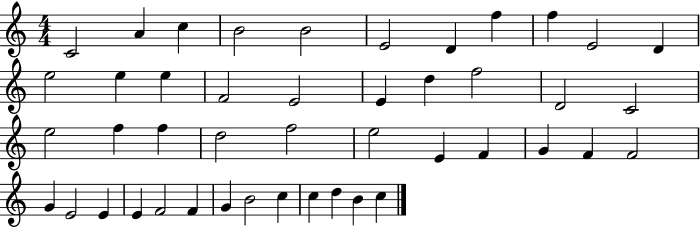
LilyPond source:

{
  \clef treble
  \numericTimeSignature
  \time 4/4
  \key c \major
  c'2 a'4 c''4 | b'2 b'2 | e'2 d'4 f''4 | f''4 e'2 d'4 | \break e''2 e''4 e''4 | f'2 e'2 | e'4 d''4 f''2 | d'2 c'2 | \break e''2 f''4 f''4 | d''2 f''2 | e''2 e'4 f'4 | g'4 f'4 f'2 | \break g'4 e'2 e'4 | e'4 f'2 f'4 | g'4 b'2 c''4 | c''4 d''4 b'4 c''4 | \break \bar "|."
}